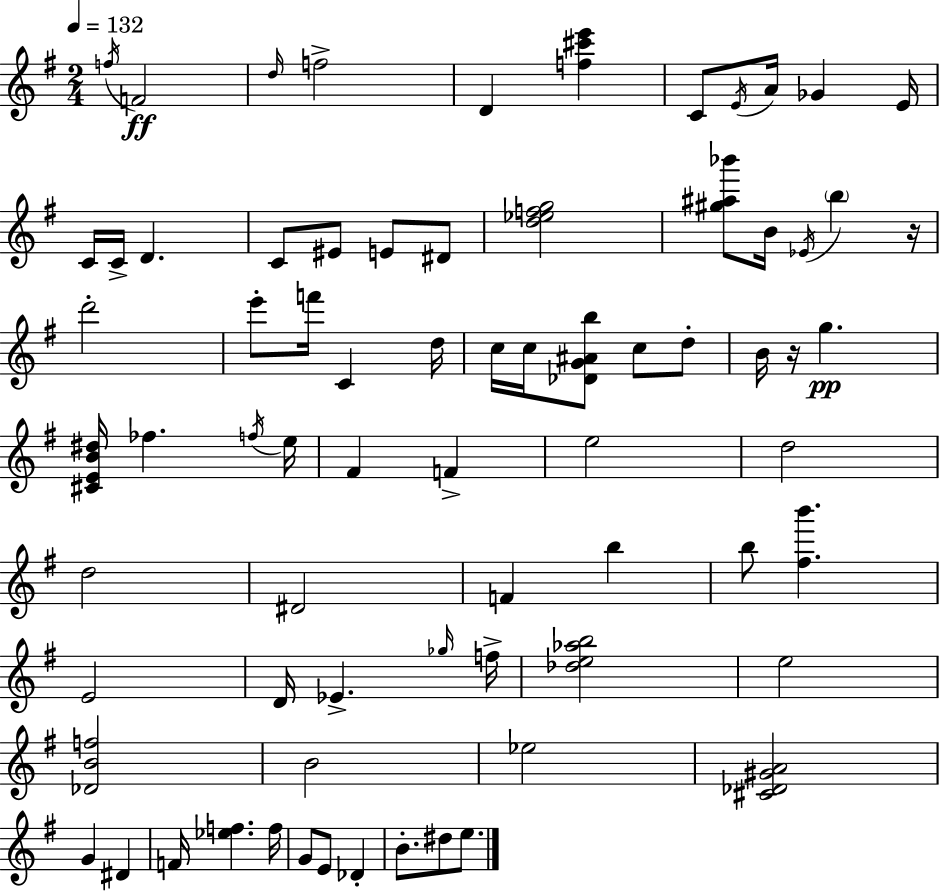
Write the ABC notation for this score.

X:1
T:
M:2/4
L:1/8
Q:1/4=132
K:G
{/=f/2} !ff!=F4 | {d/2} !accent!=f4 | D2 [=f^c'e']2 | C {/E/2} A/2 _G2 E/2 |
C/2 !accent!C/2 D3 | C ^E =E ^D | [d_e=fg]4 | [^g^a_b'] =B/2 {/_E/2} =b2 z/2 |
.d'4 | .e' =f'/2 C2 d/2 | c/2 c/2 [_DG^Ab] c .=d | B/2 z/2 !pp!g3 |
[^CEB^d]/2 _f3 {/=f/2} e/2 | F2 !accent!=F2 | e4 | d4 |
d4 | ^D4 | =F2 b2 | b [fb']3 |
E4 | D/2 !accent!_E3 {_g/2} !accent!=f/2 | [_de_ab]4 | e4 |
[_DB=f]4 | B4 | _e4 | [^C_D^GA]4 |
G2 ^D2 | =F/2 [_e=f]3 =f/2 | G E ._D2 | .B3/2 ^d e3/2 |]